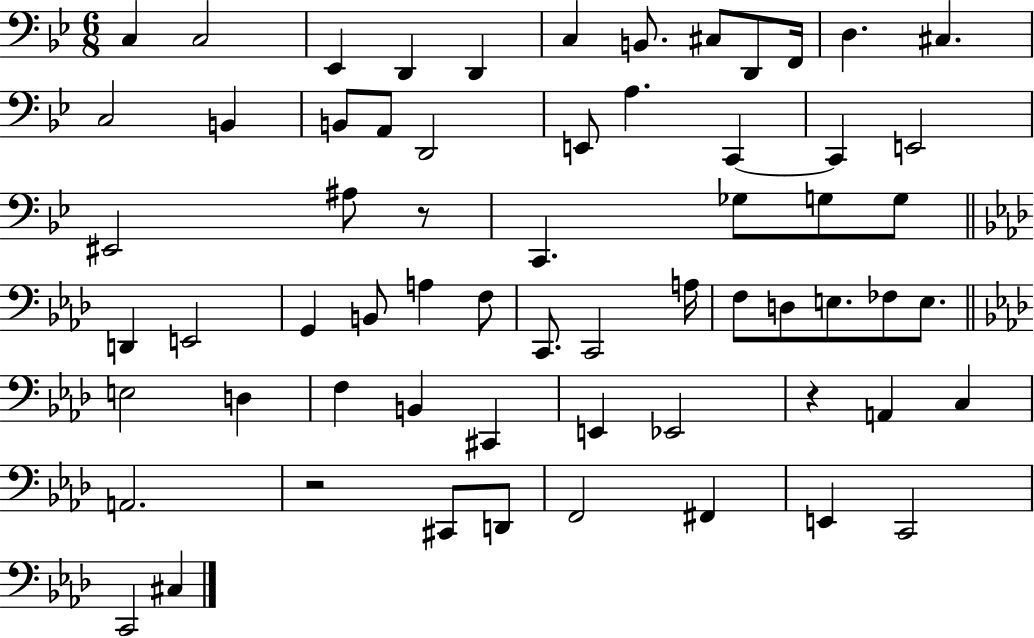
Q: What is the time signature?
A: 6/8